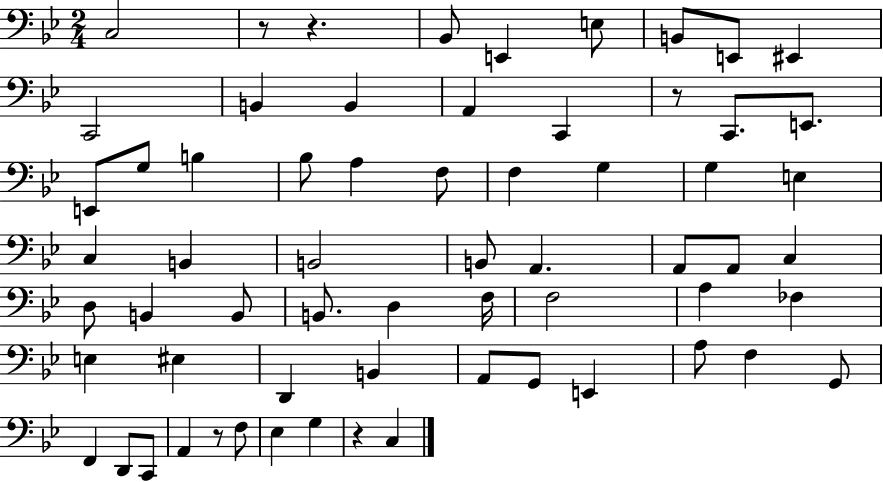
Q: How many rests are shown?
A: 5